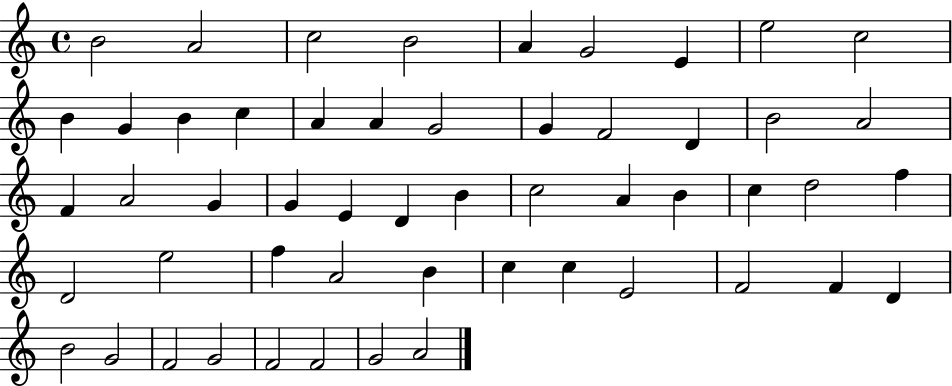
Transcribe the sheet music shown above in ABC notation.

X:1
T:
M:C
L:1/8
K:C
B4 A4 | c4 B4 | A2 G4 E2 | e4 c4 |
B2 G2 B2 c2 | A2 A2 G4 | G2 F4 D2 | B4 A4 |
F2 A4 G2 | G2 E2 D2 B2 | c4 A2 B2 | c2 d4 f2 |
D4 e4 | f2 A4 B2 | c2 c2 E4 | F4 F2 D2 |
B4 G4 | F4 G4 | F4 F4 | G4 A4 |]